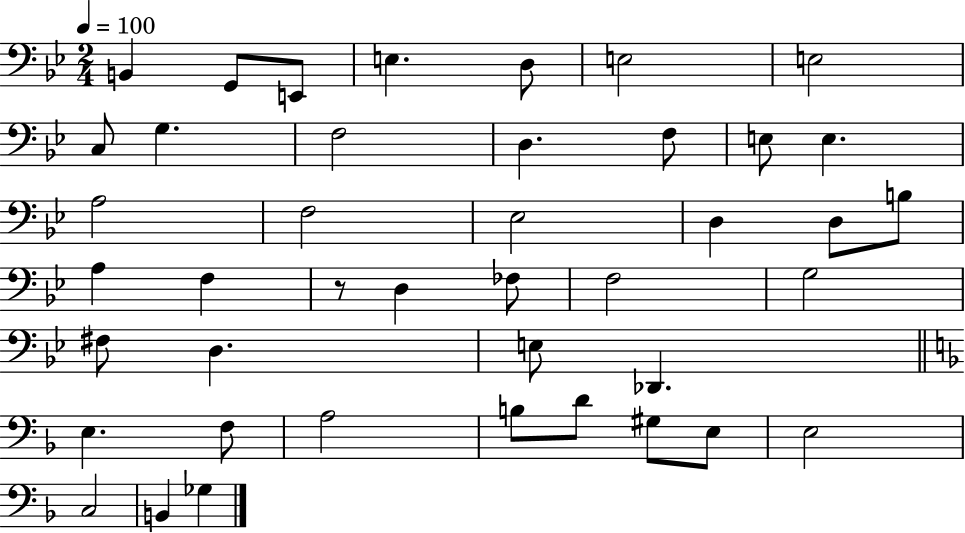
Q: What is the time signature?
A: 2/4